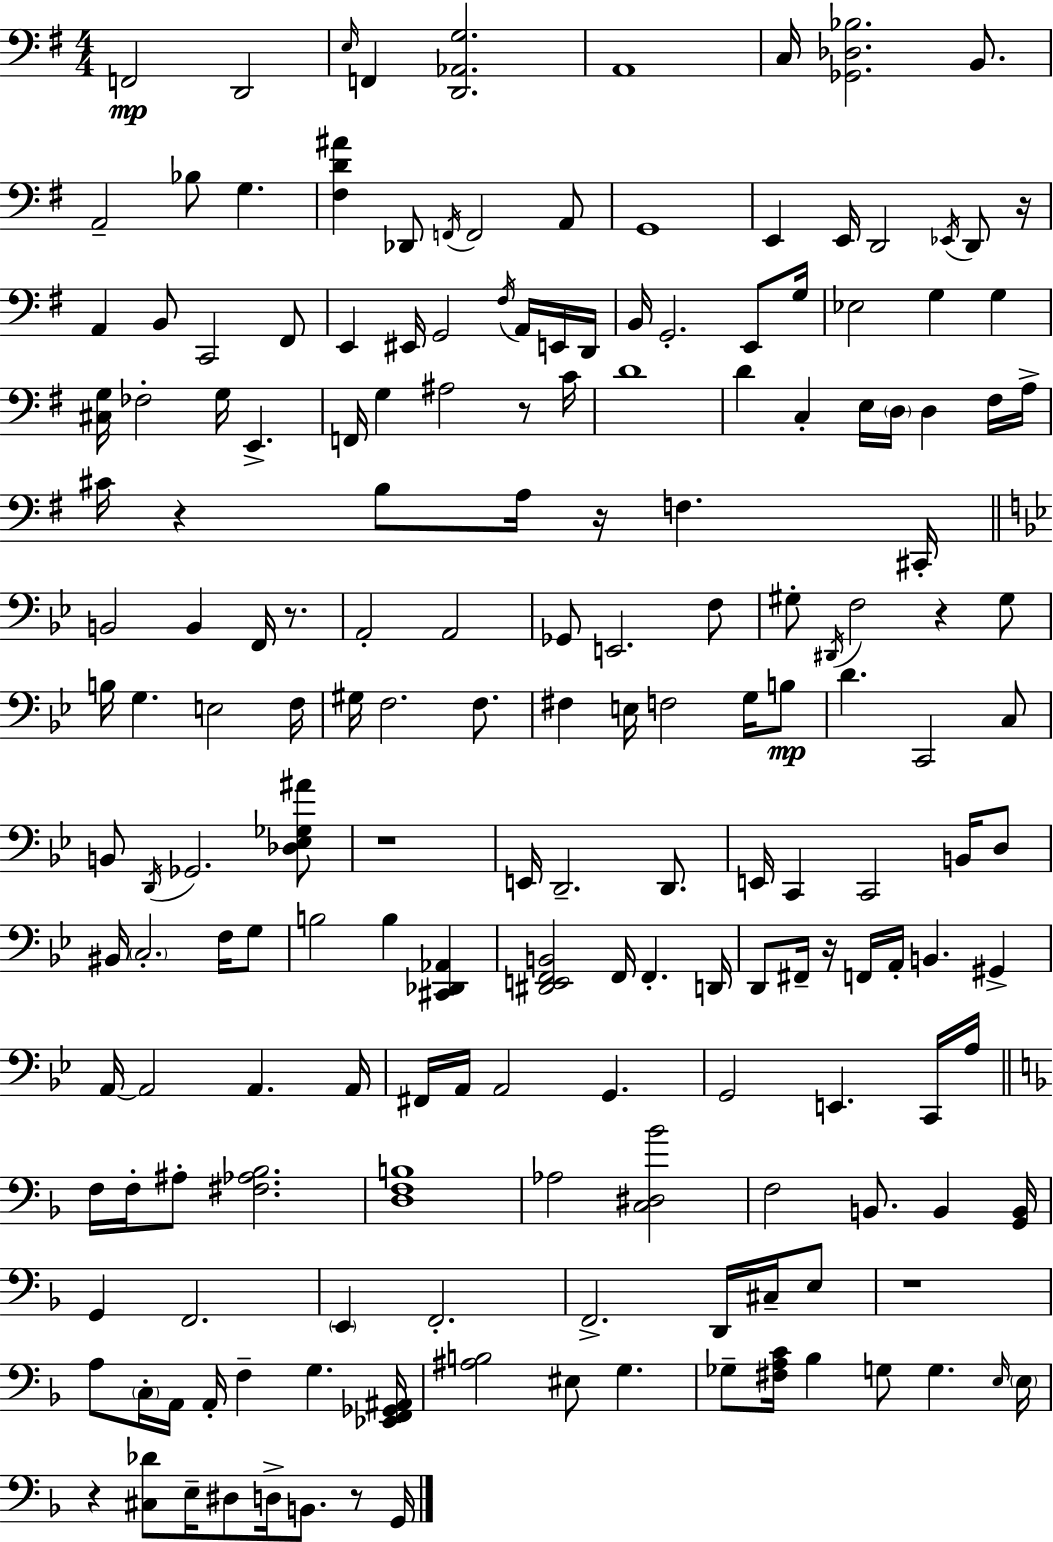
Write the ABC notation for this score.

X:1
T:
M:4/4
L:1/8
K:Em clef=bass
!mp!=F,,4 D,,4 | {E,/2} =F,,2 [D,,_A,,G,]6 | A,,8 | C,/2 [_G,,_D,_B,]6 =B,,3/2 |
!tenuto!A,,4 _B, G,3 | [F,D^A]2 _D,, {/=F,,/2} =F,,4 =A,, | G,,8 | E,,2 E,,/2 D,,4 {/_E,,/2} D,, z/2 |
A,,2 B,, C,,4 F,, | E,,2 ^E,,/2 G,,4 {/F,/2} A,,/2 =E,,/2 D,,/2 | B,,/2 .G,,6 E,, G,/2 | _E,4 G,2 G,2 |
[^C,G,]/2 ._F,4 G,/2 !accent!E,,3 | =F,,/2 G,2 ^A,4 z C/2 | D8 | D2 .C,2 E,/2 D,/2 D,2 F,/2 !accent!A,/2 |
^C/2 z2 B, A,/2 z/2 =F,3 .^C,,/2 ||
K:Gm clef=bass
=B,,4 =B,,2 F,,/2 z3/2 | .A,,4 A,,4 | _G,, =E,,6 F, | .^G, {/^D,,/2} F,4 z2 ^G, |
=B,/2 G,3 =E,4 F,/2 | ^G,/2 F,6 F,3/2 | ^F,2 =E,/2 =F,4 G,/2 !mp!=B, | D3 C,,4 C, |
=B,, {/D,,/2} _G,,6 [_D,E,_G,^A] | z8 | =E,,/2 !tenuto!D,,6 D,,3/2 | =E,,/2 C,,2 C,,4 =B,,/2 D, |
^B,,/2 .C,6 F,/2 G, | =B,4 =B,2 [^C,,_D,,_A,,]2 | [^D,,=E,,F,,=B,,]4 F,,/2 .F,,3 =D,,/2 | D,, !tenuto!^F,,/2 z/2 =F,,/2 .A,,/2 =B,,3 !accent!^G,,2 |
A,,/2- A,,4 A,,3 A,,/2 | ^F,,/2 A,,/2 A,,4 G,,3 | G,,4 =E,,3 C,,/2 A,/2 ||
K:F clef=bass
F,/2 .F,/2 .^A, [^F,_A,B,]6 | [D,F,=B,]8 | _A,4 [C,^D,B]4 | F,4 =B,,3/2 =B,,2 [G,,=B,,]/2 |
G,,2 F,,6 | E,,2 .F,,6 | !accent!F,,6 D,,/2 !tenuto!^C,/2 E, | z8 |
A, .C,/2 A,,/2 .A,,/2 !tenuto!F,2 G,3 [_E,,F,,_G,,^A,,]/2 | [^A,=B,]4 ^E, G,3 | !tenuto!_G, [^F,A,C]/2 B,2 =G, =G,3 {E,/2} E,/2 | z2 [^C,_D] !tenuto!E,/2 ^D, !accent!=D,/2 =B,,3/2 z G,,/2 |]